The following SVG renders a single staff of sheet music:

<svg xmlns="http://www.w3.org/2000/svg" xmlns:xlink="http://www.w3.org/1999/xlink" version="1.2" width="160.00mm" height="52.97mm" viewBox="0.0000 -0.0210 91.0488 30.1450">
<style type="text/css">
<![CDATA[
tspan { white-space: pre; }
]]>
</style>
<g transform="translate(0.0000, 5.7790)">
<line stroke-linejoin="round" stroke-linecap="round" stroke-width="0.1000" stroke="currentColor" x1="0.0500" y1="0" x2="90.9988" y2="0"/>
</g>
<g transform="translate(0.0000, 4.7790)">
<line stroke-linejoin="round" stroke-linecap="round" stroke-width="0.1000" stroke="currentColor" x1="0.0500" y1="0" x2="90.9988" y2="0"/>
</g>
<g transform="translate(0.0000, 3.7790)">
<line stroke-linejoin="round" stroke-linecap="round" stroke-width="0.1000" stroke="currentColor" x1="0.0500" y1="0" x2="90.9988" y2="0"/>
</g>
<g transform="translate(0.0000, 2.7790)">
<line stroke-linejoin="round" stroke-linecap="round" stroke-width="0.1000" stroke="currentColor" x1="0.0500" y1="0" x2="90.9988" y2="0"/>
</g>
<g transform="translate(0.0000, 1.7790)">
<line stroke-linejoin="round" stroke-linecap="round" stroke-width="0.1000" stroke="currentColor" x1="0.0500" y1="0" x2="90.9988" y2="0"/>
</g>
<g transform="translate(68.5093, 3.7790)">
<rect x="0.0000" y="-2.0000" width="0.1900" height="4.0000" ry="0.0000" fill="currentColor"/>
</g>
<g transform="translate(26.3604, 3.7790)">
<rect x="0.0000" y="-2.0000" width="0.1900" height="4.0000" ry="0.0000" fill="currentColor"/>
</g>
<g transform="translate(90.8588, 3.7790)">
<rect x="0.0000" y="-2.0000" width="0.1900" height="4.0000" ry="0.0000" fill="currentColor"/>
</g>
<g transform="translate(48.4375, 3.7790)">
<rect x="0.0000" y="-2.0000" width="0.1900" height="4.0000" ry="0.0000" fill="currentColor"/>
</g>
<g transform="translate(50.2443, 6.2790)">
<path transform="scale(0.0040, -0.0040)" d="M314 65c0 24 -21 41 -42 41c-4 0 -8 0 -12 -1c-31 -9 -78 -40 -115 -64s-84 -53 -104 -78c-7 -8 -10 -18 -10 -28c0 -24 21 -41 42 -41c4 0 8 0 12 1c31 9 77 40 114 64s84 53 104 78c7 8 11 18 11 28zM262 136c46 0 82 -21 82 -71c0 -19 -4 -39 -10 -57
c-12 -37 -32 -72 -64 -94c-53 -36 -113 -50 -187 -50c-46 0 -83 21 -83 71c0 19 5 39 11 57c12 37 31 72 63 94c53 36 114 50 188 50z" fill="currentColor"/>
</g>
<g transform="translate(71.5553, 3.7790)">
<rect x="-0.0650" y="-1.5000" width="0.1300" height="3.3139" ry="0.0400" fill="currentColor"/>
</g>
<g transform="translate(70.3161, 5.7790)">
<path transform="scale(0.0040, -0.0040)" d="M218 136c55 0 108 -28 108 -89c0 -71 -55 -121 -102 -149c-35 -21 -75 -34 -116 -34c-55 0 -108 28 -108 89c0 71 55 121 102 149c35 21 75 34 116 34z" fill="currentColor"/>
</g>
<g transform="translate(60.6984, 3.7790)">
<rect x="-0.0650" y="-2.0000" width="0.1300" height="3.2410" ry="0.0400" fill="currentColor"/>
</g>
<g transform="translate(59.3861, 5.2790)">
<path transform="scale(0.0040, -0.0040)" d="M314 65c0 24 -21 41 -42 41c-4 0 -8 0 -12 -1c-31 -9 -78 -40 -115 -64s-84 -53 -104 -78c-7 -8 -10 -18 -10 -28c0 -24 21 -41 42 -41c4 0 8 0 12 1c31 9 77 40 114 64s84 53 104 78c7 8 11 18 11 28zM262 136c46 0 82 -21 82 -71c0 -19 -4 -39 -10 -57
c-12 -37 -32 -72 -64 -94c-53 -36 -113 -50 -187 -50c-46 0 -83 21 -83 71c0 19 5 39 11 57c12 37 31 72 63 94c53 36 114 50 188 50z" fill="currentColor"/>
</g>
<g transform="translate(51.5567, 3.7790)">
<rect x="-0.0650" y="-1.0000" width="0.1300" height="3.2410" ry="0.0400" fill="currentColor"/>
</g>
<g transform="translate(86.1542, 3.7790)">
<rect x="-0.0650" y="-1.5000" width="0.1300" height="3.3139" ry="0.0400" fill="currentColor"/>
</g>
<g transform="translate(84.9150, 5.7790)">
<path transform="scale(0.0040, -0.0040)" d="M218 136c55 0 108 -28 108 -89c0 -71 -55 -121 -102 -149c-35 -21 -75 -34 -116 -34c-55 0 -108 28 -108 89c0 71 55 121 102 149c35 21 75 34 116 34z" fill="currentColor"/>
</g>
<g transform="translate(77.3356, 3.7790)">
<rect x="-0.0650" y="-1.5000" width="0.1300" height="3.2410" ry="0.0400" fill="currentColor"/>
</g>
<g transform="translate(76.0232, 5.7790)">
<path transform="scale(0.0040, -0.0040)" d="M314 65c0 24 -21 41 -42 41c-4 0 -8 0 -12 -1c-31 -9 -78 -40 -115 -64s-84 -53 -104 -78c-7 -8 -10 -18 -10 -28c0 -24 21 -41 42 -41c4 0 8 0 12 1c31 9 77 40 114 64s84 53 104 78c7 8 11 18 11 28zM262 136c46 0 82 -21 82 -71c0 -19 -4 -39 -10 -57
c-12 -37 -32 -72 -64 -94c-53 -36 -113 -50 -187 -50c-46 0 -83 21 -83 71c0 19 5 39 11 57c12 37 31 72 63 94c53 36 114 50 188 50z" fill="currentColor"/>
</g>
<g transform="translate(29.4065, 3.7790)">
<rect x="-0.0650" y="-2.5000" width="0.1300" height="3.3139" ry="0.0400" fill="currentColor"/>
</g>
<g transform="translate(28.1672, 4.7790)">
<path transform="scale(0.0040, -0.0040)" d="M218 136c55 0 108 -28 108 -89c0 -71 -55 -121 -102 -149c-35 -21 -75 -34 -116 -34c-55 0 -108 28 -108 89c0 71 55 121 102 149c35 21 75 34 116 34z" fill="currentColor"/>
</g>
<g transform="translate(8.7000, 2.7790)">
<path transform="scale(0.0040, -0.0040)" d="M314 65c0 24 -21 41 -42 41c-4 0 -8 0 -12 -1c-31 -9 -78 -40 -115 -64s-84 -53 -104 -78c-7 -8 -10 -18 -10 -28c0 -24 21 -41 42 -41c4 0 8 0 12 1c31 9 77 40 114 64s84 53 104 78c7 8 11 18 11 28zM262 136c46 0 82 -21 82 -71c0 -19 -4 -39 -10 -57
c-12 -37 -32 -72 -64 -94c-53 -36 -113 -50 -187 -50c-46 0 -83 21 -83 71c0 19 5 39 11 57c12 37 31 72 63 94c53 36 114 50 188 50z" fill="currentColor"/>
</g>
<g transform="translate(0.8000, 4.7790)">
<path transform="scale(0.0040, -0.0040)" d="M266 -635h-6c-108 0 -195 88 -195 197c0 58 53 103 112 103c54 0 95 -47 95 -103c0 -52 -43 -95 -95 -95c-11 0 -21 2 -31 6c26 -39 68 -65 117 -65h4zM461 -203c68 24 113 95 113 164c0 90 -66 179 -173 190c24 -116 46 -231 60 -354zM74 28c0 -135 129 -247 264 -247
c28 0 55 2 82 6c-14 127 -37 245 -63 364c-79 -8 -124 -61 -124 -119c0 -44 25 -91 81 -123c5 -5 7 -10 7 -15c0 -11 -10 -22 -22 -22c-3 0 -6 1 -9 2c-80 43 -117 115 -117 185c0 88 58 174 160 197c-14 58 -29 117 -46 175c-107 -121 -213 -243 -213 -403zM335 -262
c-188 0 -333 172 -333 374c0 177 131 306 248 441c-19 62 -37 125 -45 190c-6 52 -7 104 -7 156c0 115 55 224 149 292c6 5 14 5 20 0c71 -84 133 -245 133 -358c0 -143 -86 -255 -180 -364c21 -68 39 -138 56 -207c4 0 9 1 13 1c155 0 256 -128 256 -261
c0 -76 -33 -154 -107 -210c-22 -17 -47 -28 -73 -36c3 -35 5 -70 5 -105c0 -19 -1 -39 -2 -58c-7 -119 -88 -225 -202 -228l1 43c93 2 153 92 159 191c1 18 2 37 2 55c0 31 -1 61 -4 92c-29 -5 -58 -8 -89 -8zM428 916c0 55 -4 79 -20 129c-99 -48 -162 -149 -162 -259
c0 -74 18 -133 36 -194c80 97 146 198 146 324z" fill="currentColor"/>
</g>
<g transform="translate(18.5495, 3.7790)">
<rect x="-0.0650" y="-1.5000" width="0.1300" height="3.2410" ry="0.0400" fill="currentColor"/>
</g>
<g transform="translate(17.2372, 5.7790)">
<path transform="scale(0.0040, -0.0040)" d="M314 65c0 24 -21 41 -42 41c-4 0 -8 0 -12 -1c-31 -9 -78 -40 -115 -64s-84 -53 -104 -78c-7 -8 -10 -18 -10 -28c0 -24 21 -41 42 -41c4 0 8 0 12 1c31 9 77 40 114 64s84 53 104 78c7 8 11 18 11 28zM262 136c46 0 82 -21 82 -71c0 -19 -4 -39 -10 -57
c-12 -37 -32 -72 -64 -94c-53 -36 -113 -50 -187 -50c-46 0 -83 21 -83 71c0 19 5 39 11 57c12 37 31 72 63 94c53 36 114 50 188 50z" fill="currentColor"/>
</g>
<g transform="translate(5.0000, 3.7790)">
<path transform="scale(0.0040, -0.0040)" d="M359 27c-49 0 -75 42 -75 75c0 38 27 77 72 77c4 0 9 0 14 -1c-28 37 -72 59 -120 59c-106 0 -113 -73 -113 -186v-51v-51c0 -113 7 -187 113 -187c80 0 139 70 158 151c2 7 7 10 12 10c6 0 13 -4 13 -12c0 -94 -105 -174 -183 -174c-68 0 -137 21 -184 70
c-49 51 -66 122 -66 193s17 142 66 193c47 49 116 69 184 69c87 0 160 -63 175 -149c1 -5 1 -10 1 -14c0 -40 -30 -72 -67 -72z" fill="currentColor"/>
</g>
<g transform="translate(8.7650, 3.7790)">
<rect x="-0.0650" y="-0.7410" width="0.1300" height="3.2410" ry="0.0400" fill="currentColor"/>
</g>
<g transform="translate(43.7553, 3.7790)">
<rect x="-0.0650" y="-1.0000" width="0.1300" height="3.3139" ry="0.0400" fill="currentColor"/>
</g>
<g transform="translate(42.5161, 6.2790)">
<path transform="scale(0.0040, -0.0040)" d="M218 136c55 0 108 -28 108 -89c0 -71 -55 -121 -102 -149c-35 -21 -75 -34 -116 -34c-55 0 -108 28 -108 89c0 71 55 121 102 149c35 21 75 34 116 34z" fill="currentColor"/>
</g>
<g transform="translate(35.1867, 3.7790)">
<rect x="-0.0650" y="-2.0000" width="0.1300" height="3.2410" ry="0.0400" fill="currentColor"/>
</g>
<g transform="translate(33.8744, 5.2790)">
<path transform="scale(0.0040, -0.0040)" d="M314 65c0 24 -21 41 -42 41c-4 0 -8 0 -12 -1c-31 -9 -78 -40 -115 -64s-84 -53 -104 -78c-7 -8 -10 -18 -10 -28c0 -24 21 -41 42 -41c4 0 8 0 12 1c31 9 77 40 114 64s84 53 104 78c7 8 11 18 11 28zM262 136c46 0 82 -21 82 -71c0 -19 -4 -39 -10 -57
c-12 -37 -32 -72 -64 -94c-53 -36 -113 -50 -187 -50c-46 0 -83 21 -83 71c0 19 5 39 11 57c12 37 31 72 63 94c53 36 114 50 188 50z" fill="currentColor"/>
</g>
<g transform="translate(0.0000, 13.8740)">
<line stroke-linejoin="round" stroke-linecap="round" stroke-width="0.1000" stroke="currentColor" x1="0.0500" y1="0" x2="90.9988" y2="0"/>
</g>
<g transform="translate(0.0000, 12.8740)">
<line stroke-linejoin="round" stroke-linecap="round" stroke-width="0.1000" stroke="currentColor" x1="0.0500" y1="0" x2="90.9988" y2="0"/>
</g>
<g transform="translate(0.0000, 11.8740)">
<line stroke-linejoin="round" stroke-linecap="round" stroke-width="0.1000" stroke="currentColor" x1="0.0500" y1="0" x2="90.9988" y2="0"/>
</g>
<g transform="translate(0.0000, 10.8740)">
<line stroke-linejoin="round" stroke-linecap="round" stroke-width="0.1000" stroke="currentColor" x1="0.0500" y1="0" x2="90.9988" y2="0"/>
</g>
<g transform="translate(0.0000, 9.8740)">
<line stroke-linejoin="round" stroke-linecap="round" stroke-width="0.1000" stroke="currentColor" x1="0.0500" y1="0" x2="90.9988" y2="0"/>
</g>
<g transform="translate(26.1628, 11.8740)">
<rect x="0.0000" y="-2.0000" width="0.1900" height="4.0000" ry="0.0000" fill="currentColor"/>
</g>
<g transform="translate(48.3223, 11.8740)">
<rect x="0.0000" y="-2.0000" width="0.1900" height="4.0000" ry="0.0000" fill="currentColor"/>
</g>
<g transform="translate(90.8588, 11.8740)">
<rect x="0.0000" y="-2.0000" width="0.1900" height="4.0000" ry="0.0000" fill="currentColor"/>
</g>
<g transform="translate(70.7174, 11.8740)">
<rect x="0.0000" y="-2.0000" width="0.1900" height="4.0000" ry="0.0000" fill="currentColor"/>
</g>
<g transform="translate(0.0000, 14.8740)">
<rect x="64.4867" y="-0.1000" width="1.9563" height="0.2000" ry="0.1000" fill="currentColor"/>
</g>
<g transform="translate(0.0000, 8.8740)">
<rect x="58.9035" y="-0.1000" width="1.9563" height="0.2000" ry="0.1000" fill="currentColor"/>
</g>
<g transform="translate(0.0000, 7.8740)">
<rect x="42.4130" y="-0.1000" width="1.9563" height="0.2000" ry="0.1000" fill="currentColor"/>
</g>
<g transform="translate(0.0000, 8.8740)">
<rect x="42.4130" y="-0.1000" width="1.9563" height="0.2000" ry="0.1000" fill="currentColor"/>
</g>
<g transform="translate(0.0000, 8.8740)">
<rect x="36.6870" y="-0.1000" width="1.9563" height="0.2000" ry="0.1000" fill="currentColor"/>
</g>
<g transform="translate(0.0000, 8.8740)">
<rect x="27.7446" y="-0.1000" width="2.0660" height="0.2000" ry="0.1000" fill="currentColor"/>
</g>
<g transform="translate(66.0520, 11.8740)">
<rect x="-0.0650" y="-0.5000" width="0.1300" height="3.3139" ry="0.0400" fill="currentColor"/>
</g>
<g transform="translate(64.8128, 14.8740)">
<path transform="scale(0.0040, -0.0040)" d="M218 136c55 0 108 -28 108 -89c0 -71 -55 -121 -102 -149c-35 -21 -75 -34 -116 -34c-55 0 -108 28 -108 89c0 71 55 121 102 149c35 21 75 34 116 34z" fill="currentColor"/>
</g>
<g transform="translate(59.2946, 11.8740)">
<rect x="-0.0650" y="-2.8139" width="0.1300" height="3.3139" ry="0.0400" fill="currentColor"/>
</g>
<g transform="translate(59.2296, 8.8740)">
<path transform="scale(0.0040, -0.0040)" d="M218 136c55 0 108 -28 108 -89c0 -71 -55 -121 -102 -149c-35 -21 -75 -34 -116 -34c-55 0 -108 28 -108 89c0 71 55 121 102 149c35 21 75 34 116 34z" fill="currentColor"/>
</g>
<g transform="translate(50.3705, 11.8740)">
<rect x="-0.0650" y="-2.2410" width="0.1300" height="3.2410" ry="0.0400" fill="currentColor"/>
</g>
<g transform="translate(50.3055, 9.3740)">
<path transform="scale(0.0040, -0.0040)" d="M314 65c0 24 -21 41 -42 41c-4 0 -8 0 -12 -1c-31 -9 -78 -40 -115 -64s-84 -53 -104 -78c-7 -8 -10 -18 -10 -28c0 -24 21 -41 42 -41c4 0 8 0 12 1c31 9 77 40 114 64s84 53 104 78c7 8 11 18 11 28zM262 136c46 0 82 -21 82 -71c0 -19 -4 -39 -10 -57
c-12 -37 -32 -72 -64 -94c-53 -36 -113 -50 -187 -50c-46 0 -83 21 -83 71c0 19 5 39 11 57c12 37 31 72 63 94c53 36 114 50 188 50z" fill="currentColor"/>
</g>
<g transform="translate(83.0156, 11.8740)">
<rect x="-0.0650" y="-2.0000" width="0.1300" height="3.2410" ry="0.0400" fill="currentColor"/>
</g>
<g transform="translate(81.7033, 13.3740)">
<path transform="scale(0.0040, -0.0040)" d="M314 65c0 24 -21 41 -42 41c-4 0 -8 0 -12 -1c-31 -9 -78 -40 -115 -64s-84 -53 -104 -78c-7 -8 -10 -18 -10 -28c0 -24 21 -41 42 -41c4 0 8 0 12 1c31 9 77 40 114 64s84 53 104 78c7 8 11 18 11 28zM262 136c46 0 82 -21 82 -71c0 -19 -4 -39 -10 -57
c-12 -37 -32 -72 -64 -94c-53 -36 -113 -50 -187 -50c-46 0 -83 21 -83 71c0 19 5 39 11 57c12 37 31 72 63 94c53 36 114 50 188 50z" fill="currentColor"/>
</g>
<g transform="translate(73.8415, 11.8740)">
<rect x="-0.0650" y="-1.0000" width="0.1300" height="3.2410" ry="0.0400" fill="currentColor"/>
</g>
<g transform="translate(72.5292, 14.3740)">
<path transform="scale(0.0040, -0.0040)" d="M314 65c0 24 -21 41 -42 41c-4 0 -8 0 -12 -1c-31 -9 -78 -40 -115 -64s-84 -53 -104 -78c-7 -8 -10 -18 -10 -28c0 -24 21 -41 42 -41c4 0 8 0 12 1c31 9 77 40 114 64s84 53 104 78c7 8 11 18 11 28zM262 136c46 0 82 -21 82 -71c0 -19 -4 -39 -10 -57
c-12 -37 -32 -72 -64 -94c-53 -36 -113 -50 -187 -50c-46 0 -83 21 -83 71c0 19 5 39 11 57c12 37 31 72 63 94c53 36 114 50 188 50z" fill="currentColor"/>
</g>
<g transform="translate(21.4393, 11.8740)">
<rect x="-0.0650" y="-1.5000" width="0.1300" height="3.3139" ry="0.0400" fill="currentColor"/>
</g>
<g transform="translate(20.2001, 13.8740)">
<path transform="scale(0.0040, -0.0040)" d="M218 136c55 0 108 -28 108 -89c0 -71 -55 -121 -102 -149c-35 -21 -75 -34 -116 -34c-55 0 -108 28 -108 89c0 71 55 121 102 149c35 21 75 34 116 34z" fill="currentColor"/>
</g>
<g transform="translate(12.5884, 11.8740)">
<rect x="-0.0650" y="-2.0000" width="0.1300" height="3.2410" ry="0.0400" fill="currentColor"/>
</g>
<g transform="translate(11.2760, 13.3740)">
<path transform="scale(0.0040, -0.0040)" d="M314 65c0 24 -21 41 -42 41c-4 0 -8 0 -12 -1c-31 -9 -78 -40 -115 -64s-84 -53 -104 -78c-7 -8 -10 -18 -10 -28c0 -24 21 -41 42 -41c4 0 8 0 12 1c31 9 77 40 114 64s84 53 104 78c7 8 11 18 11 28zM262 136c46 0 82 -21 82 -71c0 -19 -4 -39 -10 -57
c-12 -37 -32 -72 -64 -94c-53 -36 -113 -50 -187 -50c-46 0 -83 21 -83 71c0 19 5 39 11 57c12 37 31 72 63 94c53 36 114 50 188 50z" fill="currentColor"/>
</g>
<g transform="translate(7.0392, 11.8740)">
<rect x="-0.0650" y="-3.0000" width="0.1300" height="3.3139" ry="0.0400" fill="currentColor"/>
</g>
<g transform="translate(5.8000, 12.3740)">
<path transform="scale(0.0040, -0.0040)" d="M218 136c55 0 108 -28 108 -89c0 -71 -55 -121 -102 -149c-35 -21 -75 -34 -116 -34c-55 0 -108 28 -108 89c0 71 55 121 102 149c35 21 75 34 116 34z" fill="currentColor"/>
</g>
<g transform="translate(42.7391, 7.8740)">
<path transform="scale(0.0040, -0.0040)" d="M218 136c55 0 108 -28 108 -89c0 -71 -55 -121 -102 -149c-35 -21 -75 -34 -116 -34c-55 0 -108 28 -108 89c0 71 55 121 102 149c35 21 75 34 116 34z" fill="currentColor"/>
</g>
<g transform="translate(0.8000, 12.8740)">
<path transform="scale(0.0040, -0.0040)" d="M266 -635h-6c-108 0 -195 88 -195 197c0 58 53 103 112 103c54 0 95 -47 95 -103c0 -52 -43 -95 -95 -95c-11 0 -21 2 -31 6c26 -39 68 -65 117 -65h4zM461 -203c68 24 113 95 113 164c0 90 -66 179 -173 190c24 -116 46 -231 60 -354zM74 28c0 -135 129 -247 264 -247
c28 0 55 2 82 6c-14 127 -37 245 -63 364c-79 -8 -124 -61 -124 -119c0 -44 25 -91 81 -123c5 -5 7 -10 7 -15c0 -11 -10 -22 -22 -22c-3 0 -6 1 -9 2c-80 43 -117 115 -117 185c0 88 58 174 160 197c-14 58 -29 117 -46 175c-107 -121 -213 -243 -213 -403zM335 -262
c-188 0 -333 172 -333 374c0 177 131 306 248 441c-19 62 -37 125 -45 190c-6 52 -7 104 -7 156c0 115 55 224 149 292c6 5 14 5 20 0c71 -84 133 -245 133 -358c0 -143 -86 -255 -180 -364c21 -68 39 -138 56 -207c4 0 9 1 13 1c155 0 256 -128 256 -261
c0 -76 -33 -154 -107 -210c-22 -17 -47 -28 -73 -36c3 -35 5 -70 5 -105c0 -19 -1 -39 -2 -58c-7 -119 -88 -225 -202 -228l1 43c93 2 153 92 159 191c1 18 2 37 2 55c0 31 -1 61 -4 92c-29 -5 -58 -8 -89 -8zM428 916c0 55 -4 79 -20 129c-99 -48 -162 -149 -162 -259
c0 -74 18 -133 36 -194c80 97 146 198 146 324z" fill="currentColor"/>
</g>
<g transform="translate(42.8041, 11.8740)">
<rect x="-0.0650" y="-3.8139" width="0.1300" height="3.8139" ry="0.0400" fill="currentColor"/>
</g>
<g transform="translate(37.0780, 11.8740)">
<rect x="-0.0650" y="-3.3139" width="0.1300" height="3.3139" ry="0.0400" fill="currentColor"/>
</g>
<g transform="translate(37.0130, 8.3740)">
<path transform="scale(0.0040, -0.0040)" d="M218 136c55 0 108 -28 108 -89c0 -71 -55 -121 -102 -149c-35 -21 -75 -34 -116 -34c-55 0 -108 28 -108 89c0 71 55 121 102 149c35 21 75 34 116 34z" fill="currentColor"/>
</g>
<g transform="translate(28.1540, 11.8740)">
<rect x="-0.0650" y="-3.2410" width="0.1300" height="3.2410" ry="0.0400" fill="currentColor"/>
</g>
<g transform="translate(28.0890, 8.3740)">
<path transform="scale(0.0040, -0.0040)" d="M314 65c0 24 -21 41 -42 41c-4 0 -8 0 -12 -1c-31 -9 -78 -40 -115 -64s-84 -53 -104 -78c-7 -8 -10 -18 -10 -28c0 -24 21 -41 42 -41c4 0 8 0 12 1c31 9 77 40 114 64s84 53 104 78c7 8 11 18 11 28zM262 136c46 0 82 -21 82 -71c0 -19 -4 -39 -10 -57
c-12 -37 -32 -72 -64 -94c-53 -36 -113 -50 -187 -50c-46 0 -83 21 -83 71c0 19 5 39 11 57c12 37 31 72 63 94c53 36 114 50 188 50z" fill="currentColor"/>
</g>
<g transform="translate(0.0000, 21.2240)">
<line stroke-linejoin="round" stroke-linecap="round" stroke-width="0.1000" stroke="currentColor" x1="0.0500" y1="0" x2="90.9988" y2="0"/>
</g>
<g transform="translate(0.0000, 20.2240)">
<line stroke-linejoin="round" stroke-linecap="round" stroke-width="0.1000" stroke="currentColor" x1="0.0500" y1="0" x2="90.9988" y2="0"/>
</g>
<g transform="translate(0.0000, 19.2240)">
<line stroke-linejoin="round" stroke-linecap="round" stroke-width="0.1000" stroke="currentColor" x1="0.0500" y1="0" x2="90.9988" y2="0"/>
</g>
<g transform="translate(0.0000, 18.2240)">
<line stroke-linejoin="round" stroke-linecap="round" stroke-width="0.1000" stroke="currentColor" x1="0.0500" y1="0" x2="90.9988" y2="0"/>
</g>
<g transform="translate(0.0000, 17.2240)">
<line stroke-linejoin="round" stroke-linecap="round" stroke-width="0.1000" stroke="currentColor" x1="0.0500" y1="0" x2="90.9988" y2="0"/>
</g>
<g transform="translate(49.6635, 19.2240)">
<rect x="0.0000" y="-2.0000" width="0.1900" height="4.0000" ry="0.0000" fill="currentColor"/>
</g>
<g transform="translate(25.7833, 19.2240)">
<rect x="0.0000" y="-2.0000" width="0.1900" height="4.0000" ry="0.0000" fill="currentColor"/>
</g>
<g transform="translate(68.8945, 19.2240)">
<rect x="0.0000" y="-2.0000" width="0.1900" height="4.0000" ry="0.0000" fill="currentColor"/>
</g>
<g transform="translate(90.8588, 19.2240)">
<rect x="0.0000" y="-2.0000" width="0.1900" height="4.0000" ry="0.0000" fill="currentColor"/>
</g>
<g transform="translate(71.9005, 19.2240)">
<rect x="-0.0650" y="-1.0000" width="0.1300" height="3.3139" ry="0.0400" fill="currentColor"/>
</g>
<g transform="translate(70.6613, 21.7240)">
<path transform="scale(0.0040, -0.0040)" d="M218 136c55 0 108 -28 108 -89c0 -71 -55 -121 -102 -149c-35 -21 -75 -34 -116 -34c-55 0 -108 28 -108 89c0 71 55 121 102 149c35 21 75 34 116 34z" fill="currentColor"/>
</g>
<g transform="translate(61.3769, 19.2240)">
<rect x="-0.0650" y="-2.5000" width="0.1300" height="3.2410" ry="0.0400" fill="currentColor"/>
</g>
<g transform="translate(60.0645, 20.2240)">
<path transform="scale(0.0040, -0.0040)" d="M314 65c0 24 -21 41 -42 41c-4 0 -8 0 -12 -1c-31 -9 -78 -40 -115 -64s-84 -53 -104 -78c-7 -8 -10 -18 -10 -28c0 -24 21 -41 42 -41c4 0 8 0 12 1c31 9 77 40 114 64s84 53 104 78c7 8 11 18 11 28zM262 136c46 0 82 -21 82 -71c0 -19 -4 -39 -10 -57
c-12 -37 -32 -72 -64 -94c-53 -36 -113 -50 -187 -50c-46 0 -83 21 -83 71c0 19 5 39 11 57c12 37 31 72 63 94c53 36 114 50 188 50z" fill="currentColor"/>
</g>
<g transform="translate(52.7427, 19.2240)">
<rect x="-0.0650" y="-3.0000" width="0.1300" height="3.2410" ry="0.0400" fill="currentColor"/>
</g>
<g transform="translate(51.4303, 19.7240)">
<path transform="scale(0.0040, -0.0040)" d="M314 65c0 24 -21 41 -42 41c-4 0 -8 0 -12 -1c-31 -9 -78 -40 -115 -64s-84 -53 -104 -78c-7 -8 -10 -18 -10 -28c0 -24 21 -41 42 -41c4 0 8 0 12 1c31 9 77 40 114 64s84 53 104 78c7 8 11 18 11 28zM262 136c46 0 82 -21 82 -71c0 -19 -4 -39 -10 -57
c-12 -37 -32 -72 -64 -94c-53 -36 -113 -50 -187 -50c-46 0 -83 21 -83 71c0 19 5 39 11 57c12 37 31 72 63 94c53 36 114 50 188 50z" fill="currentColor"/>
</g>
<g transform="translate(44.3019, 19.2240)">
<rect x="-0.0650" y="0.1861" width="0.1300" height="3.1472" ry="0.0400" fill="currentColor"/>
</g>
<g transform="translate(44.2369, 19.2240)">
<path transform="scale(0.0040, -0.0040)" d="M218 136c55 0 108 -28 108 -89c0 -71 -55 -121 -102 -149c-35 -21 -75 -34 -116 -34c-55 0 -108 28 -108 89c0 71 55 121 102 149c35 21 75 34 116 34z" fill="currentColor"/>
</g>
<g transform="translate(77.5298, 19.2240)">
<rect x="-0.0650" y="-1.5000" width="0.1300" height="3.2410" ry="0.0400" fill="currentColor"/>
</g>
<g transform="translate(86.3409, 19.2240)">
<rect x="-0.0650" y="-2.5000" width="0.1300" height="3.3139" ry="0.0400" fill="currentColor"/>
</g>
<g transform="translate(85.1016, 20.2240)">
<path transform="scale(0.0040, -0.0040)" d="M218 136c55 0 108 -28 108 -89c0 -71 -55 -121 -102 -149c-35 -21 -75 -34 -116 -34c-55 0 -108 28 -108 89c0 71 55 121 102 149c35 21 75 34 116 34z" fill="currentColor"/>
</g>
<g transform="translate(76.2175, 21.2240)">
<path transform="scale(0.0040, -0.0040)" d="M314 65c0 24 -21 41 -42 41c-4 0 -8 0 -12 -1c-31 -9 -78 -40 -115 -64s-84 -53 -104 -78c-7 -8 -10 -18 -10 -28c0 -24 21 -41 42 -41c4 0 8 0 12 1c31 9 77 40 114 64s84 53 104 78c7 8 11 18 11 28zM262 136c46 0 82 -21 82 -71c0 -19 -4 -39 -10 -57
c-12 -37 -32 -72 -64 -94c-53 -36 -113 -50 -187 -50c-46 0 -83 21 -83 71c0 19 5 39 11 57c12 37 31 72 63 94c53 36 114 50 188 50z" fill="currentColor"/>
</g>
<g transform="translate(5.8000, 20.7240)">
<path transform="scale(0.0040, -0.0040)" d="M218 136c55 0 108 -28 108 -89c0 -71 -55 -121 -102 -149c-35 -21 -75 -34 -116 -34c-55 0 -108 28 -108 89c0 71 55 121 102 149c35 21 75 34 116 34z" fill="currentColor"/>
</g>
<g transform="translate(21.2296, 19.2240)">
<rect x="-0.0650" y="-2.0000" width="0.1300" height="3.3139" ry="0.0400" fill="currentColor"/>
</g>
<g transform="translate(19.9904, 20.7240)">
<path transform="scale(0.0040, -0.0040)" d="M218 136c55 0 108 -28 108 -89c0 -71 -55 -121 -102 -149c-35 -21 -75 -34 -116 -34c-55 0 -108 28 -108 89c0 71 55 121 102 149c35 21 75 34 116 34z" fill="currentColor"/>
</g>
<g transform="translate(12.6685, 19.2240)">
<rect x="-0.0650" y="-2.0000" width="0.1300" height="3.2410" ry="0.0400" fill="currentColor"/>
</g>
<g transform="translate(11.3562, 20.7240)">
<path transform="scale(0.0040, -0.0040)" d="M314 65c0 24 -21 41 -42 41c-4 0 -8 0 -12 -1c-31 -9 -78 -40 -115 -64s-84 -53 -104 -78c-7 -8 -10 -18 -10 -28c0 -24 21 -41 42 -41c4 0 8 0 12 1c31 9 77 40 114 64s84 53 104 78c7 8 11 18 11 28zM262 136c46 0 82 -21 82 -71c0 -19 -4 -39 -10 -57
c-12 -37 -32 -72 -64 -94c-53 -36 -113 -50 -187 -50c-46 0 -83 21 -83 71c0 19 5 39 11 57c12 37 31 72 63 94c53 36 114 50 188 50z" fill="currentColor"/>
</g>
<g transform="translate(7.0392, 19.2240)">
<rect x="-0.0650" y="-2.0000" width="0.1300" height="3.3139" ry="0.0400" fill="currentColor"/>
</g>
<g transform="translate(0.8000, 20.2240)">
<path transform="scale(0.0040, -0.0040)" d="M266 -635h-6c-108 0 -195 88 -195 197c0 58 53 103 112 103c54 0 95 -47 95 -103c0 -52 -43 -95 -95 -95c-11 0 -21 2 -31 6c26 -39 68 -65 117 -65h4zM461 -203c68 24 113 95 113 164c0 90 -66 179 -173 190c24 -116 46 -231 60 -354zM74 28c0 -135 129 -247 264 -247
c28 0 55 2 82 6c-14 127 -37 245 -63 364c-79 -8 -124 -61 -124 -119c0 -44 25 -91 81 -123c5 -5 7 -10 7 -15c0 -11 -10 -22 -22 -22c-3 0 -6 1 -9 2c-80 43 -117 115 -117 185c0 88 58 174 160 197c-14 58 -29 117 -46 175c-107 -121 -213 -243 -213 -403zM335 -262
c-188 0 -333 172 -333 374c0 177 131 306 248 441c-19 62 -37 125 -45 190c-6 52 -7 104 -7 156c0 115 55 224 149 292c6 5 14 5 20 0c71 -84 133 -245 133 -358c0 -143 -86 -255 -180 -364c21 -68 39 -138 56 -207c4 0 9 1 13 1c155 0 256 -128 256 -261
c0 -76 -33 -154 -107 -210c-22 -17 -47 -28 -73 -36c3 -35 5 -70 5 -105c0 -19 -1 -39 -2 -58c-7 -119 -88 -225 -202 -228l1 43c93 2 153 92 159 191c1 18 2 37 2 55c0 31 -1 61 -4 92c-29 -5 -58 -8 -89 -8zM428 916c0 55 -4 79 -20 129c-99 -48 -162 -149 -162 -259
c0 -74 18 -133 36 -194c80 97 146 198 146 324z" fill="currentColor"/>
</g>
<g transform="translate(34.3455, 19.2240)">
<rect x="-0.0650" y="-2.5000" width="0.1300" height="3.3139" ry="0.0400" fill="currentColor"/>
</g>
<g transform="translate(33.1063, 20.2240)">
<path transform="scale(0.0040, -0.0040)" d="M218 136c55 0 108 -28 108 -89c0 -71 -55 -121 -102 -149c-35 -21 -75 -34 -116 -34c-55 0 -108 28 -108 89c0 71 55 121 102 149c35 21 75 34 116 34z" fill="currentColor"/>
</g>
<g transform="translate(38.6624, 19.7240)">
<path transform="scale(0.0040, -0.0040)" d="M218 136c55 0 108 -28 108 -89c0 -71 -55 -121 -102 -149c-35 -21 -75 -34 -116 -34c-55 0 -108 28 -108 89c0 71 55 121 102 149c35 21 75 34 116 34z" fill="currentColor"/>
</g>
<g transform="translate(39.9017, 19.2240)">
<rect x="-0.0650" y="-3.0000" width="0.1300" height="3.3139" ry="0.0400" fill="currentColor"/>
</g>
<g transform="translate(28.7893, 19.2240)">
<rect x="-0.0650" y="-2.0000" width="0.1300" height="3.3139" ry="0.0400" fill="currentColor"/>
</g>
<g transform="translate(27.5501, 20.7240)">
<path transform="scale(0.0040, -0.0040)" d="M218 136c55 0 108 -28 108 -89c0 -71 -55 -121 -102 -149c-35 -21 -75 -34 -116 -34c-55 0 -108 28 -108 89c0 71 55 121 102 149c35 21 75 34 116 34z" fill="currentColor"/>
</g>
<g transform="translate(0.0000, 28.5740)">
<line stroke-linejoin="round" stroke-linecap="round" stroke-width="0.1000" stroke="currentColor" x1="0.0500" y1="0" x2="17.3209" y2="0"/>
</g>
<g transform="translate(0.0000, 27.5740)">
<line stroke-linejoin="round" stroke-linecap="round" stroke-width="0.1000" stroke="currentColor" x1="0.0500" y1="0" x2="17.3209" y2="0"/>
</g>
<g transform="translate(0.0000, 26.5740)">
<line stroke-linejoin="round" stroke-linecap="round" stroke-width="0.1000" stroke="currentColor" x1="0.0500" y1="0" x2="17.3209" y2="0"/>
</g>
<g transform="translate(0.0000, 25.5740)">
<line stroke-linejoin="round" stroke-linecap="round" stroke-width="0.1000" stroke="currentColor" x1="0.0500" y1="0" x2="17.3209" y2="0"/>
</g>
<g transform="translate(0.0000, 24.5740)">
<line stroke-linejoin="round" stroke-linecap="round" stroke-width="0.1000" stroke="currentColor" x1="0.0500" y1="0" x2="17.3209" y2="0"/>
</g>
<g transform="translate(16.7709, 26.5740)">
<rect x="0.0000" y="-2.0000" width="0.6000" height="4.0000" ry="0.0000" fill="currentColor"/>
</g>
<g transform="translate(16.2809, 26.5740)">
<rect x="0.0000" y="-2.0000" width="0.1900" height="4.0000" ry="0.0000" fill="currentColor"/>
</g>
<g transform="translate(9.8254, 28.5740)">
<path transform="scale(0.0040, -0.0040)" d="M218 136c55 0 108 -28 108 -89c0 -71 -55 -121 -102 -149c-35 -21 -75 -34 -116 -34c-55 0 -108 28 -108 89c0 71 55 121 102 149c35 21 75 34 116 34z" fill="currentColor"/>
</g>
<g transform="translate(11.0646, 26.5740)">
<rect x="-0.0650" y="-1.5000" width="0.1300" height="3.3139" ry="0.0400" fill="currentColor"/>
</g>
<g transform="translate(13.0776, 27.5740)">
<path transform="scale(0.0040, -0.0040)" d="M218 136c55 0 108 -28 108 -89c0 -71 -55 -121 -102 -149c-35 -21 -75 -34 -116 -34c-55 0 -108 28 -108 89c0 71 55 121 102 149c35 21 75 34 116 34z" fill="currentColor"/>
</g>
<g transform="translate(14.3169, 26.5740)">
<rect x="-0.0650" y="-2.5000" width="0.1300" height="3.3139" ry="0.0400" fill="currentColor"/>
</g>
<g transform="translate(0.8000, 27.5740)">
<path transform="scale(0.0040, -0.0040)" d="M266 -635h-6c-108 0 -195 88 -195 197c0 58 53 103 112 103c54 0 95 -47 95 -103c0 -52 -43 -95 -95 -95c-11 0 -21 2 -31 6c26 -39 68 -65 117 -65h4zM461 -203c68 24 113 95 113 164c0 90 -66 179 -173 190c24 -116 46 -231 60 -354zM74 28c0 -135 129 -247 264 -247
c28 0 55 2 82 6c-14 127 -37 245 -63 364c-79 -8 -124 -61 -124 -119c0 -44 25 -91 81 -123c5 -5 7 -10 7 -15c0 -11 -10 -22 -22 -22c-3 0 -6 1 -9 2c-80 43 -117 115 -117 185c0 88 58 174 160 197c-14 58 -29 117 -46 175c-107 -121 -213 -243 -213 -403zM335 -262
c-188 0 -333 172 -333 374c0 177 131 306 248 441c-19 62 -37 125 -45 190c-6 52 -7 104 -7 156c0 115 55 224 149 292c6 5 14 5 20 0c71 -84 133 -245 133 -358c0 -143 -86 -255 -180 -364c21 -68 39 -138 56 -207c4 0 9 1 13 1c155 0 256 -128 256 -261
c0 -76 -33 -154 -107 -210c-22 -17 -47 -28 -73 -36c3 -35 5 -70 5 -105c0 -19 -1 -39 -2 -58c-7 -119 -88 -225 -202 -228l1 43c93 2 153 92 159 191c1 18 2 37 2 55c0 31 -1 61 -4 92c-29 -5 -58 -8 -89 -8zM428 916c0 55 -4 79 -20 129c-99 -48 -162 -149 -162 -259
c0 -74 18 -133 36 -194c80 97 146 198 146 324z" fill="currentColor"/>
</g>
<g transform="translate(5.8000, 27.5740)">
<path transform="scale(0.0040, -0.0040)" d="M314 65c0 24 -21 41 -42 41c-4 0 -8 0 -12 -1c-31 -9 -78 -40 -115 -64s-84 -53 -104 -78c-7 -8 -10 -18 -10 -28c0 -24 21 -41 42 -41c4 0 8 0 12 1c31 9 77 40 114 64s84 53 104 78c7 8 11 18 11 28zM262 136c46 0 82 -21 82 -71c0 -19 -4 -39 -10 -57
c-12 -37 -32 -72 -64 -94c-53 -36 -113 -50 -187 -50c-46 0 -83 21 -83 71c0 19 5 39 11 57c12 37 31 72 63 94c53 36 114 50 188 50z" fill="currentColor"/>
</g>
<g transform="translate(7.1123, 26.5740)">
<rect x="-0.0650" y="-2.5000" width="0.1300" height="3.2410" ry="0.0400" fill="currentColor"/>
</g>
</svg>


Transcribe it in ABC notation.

X:1
T:
M:C
L:1/8
K:C
d4 E4 | G2 F4 D2 | D4 F4 | E2 E4 E2 |
A2 F4 E2 | b4 b2 c'2 | g4 a2 C2 | D4 F4 |
F2 F4 F2 | F2 G2 A2 B2 | A4 G4 | D2 E4 G2 |
G4 E2 G2 |]